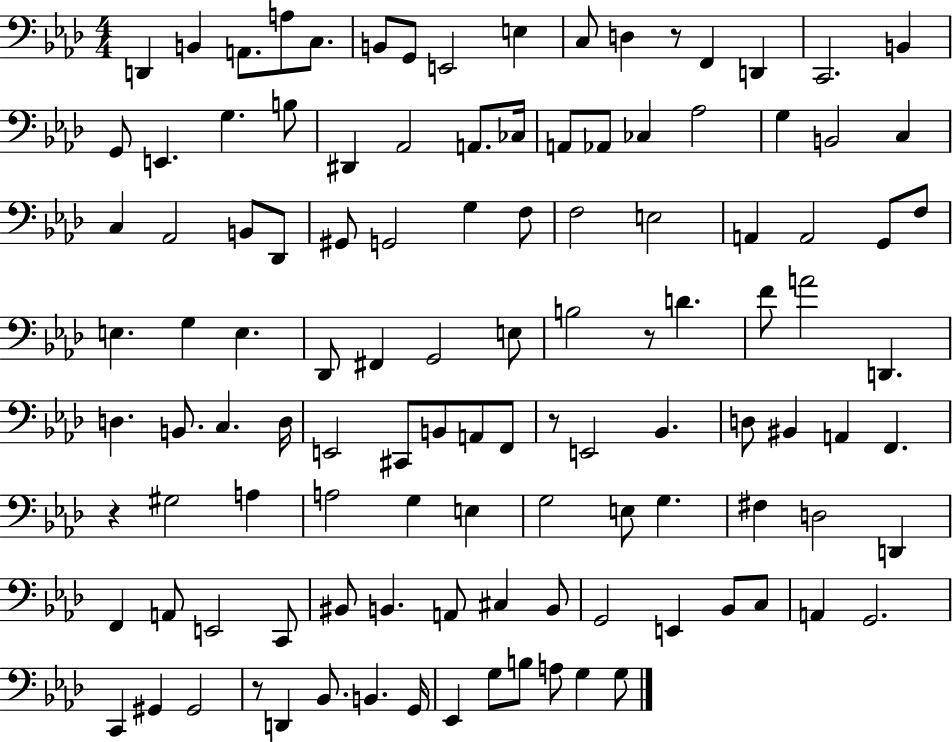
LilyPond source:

{
  \clef bass
  \numericTimeSignature
  \time 4/4
  \key aes \major
  d,4 b,4 a,8. a8 c8. | b,8 g,8 e,2 e4 | c8 d4 r8 f,4 d,4 | c,2. b,4 | \break g,8 e,4. g4. b8 | dis,4 aes,2 a,8. ces16 | a,8 aes,8 ces4 aes2 | g4 b,2 c4 | \break c4 aes,2 b,8 des,8 | gis,8 g,2 g4 f8 | f2 e2 | a,4 a,2 g,8 f8 | \break e4. g4 e4. | des,8 fis,4 g,2 e8 | b2 r8 d'4. | f'8 a'2 d,4. | \break d4. b,8. c4. d16 | e,2 cis,8 b,8 a,8 f,8 | r8 e,2 bes,4. | d8 bis,4 a,4 f,4. | \break r4 gis2 a4 | a2 g4 e4 | g2 e8 g4. | fis4 d2 d,4 | \break f,4 a,8 e,2 c,8 | bis,8 b,4. a,8 cis4 b,8 | g,2 e,4 bes,8 c8 | a,4 g,2. | \break c,4 gis,4 gis,2 | r8 d,4 bes,8. b,4. g,16 | ees,4 g8 b8 a8 g4 g8 | \bar "|."
}